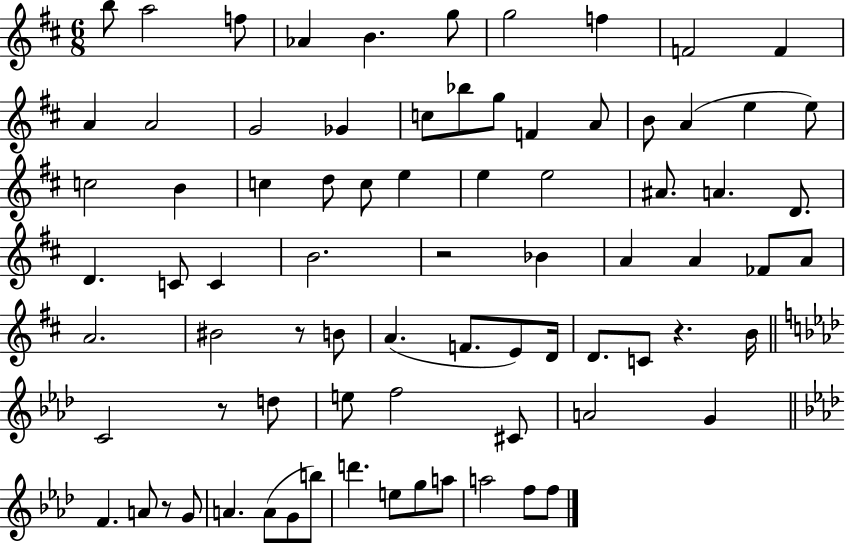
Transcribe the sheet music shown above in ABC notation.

X:1
T:
M:6/8
L:1/8
K:D
b a4 =f | _A2 B3 g | g4 =f2 | =F4 =F2 |
A2 A4 | G4 _G2 | =c _b g =F2 A | B (A2 e2 e) |
=c4 B2 | =c2 d =c e2 | e2 e4 | ^A3/2 =A3 D3/2 |
D3 =C =C2 | B6 | z4 _B2 | A2 A2 _F A |
A6 | ^B4 z =B | (A3 =F3/2 E) D/2 | D3/2 =C z3 B/2 ||
K:Ab
C4 z =d | =e f4 ^C | =A4 G2 ||
K:Fm
F3 =A z G | =A3 (=A G =b) | =d'3 =e g =a | =a4 f f |]